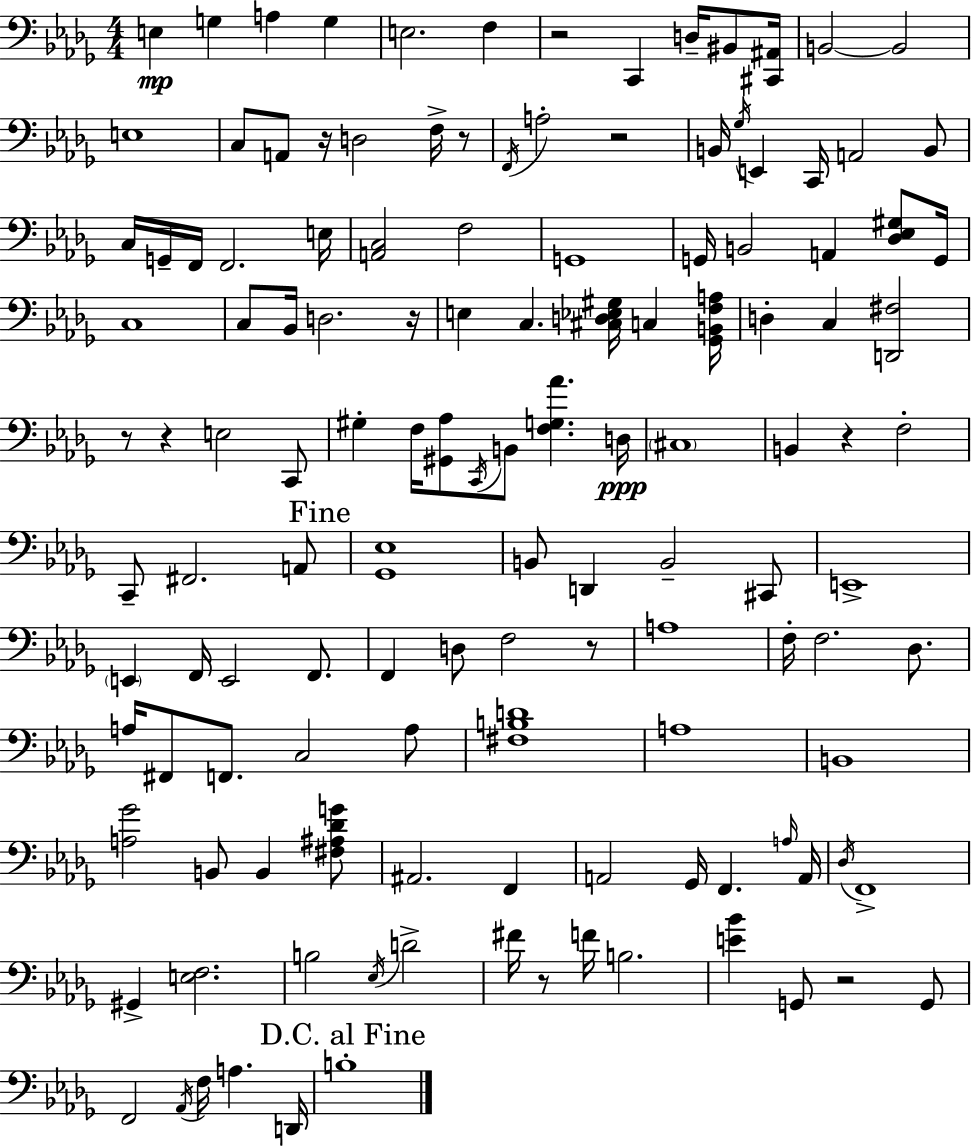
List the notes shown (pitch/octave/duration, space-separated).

E3/q G3/q A3/q G3/q E3/h. F3/q R/h C2/q D3/s B#2/e [C#2,A#2]/s B2/h B2/h E3/w C3/e A2/e R/s D3/h F3/s R/e {F2/s} A3/h R/h B2/s {Gb3/s} E2/q C2/s A2/h B2/e C3/s G2/s F2/s F2/h. E3/s [A2,C3]/h F3/h G2/w G2/s B2/h A2/q [Db3,Eb3,G#3]/e G2/s C3/w C3/e Bb2/s D3/h. R/s E3/q C3/q. [C#3,D3,Eb3,G#3]/s C3/q [Gb2,B2,F3,A3]/s D3/q C3/q [D2,F#3]/h R/e R/q E3/h C2/e G#3/q F3/s [G#2,Ab3]/e {C2/s} B2/e [F3,G3,Ab4]/q. D3/s C#3/w B2/q R/q F3/h C2/e F#2/h. A2/e [Gb2,Eb3]/w B2/e D2/q B2/h C#2/e E2/w E2/q F2/s E2/h F2/e. F2/q D3/e F3/h R/e A3/w F3/s F3/h. Db3/e. A3/s F#2/e F2/e. C3/h A3/e [F#3,B3,D4]/w A3/w B2/w [A3,Gb4]/h B2/e B2/q [F#3,A#3,Db4,G4]/e A#2/h. F2/q A2/h Gb2/s F2/q. {A3/s} A2/s {Db3/s} F2/w G#2/q [E3,F3]/h. B3/h {Eb3/s} D4/h F#4/s R/e F4/s B3/h. [E4,Bb4]/q G2/e R/h G2/e F2/h {Ab2/s} F3/s A3/q. D2/s B3/w